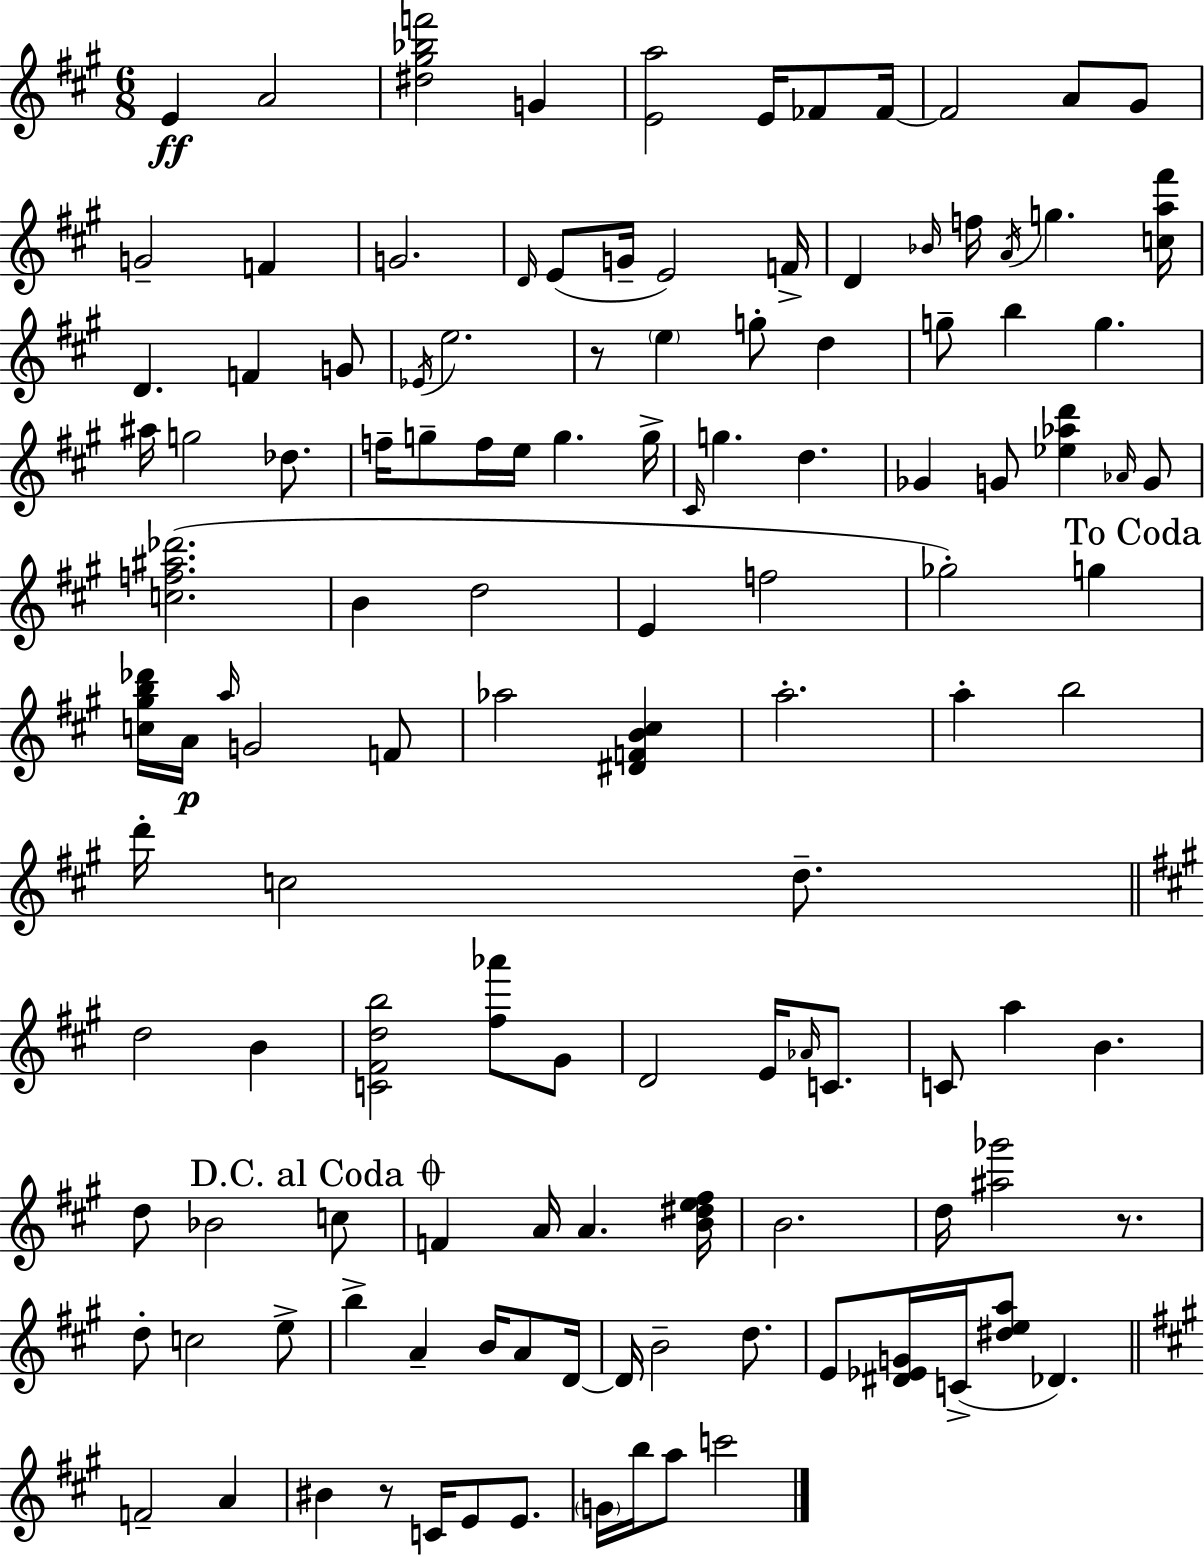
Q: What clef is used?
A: treble